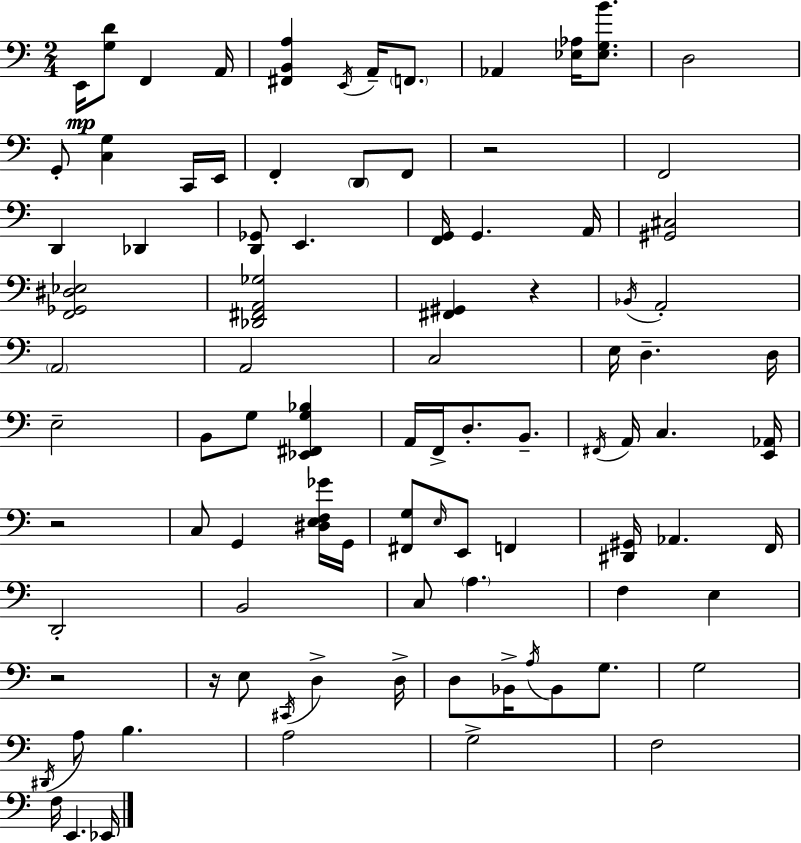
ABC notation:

X:1
T:
M:2/4
L:1/8
K:Am clef=bass
!mp!E,,/2 [G,D] F,,2 A,,/2 | [^F,,B,,A,]2 {/E,,/2} !tenuto!A,,/2 =F,,3/2 | _A,,2 [_E,_A,]/2 [_E,G,B]3/2 | D,4 |
.G,, [C,G,]2 C,,/2 E,,/2 | .F,,2 D,, F,, | z4 | F,,4 |
D,,2 _D,,2 | [D,,_G,,] E,,3 | [F,,G,,]/2 G,,3 A,,/2 | [^G,,^C,]4 |
[F,,_G,,^D,_E,]4 | [_D,,^F,,A,,_G,]4 | [^F,,^G,,]2 z2 | {/_B,,/2} .A,,4 |
A,,4 | A,,4 | C,4 | E,/2 !tenuto!D,3 D,/2 |
!tenuto!E,4 | B,, G, [_E,,^F,,G,_B,]2 | A,,/2 !accent!F,,/2 .D,3/2 !tenuto!B,,3/2 | {/^F,,/2} A,,/2 C,3 [E,,_A,,]/2 |
z4 | C, G,,2 [^D,E,F,_G]/2 =G,,/2 | [^F,,G,] {E,/2} E,, =F,,2 | [^D,,^G,,]/2 _A,,3 F,,/2 |
.D,,4 | B,,4 | C, A,3 | F,2 E,2 |
z4 | z/2 E, {/^C,,/2} !accent!D,2 !accent!D,/2 | D, !accent!_B,,/2 {/A,/2} _B,, G,3/2 | G,4 |
{/^D,,/2} A, B,3 | A,4 | !accent!G,4 | F,4 |
F,/2 E,,3 _E,,/2 |]